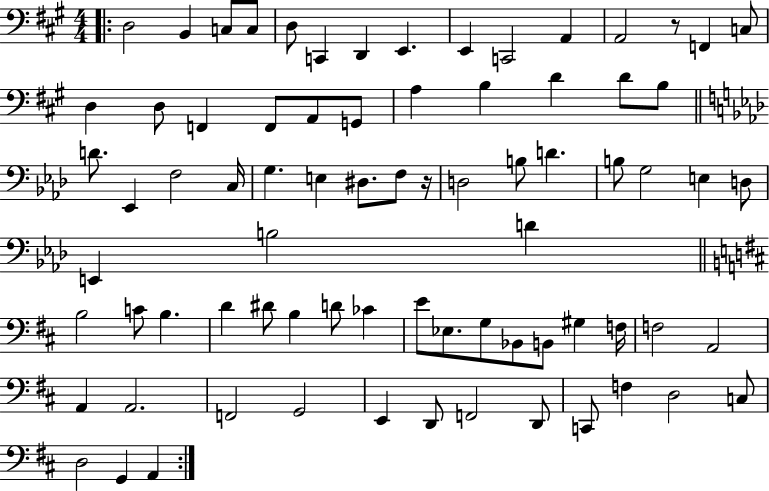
{
  \clef bass
  \numericTimeSignature
  \time 4/4
  \key a \major
  \repeat volta 2 { \bar ".|:" d2 b,4 c8 c8 | d8 c,4 d,4 e,4. | e,4 c,2 a,4 | a,2 r8 f,4 c8 | \break d4 d8 f,4 f,8 a,8 g,8 | a4 b4 d'4 d'8 b8 | \bar "||" \break \key f \minor d'8. ees,4 f2 c16 | g4. e4 dis8. f8 r16 | d2 b8 d'4. | b8 g2 e4 d8 | \break e,4 b2 d'4 | \bar "||" \break \key d \major b2 c'8 b4. | d'4 dis'8 b4 d'8 ces'4 | e'8 ees8. g8 bes,8 b,8 gis4 f16 | f2 a,2 | \break a,4 a,2. | f,2 g,2 | e,4 d,8 f,2 d,8 | c,8 f4 d2 c8 | \break d2 g,4 a,4 | }
}